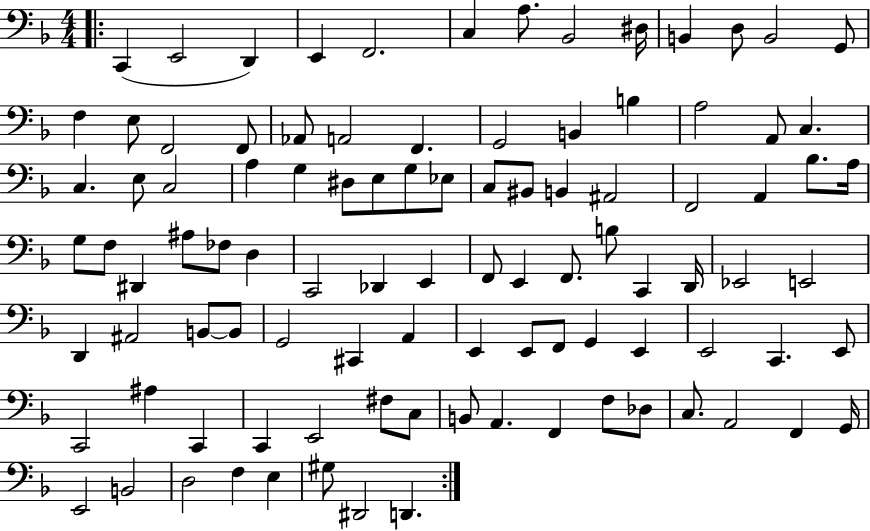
C2/q E2/h D2/q E2/q F2/h. C3/q A3/e. Bb2/h D#3/s B2/q D3/e B2/h G2/e F3/q E3/e F2/h F2/e Ab2/e A2/h F2/q. G2/h B2/q B3/q A3/h A2/e C3/q. C3/q. E3/e C3/h A3/q G3/q D#3/e E3/e G3/e Eb3/e C3/e B#2/e B2/q A#2/h F2/h A2/q Bb3/e. A3/s G3/e F3/e D#2/q A#3/e Fb3/e D3/q C2/h Db2/q E2/q F2/e E2/q F2/e. B3/e C2/q D2/s Eb2/h E2/h D2/q A#2/h B2/e B2/e G2/h C#2/q A2/q E2/q E2/e F2/e G2/q E2/q E2/h C2/q. E2/e C2/h A#3/q C2/q C2/q E2/h F#3/e C3/e B2/e A2/q. F2/q F3/e Db3/e C3/e. A2/h F2/q G2/s E2/h B2/h D3/h F3/q E3/q G#3/e D#2/h D2/q.